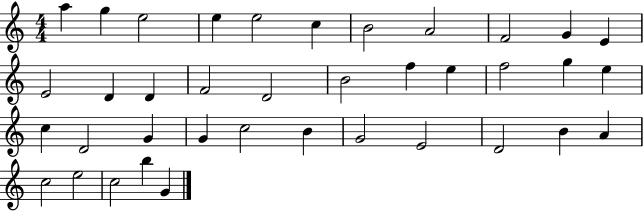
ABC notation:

X:1
T:
M:4/4
L:1/8
K:C
a2 g2 e4 | e2 e4 c2 | B4 A4 | F4 G2 E2 |
E4 D2 D2 | F4 D4 | B4 f2 e2 | f4 g2 e2 |
c2 D4 G2 | G2 c4 B2 | G4 E4 | D4 B2 A2 |
c4 e4 | c4 b2 G2 |]